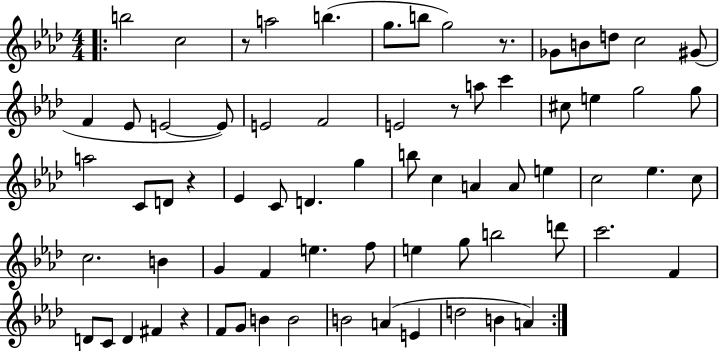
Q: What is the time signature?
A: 4/4